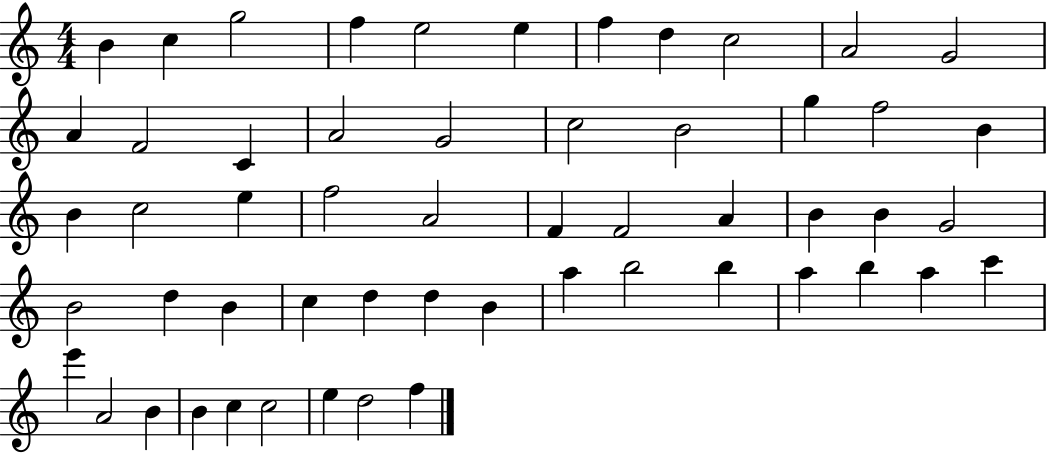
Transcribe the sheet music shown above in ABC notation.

X:1
T:
M:4/4
L:1/8
K:C
B2 c2 g4 | f2 e4 e2 | f2 d2 c4 | A4 G4 |
A2 F4 C2 | A4 G4 | c4 B4 | g2 f4 B2 |
B2 c4 e2 | f4 A4 | F2 F4 A2 | B2 B2 G4 |
B4 d2 B2 | c2 d2 d2 B2 | a2 b4 b2 | a2 b2 a2 c'2 |
e'2 A4 B2 | B2 c2 c4 | e2 d4 f2 |]